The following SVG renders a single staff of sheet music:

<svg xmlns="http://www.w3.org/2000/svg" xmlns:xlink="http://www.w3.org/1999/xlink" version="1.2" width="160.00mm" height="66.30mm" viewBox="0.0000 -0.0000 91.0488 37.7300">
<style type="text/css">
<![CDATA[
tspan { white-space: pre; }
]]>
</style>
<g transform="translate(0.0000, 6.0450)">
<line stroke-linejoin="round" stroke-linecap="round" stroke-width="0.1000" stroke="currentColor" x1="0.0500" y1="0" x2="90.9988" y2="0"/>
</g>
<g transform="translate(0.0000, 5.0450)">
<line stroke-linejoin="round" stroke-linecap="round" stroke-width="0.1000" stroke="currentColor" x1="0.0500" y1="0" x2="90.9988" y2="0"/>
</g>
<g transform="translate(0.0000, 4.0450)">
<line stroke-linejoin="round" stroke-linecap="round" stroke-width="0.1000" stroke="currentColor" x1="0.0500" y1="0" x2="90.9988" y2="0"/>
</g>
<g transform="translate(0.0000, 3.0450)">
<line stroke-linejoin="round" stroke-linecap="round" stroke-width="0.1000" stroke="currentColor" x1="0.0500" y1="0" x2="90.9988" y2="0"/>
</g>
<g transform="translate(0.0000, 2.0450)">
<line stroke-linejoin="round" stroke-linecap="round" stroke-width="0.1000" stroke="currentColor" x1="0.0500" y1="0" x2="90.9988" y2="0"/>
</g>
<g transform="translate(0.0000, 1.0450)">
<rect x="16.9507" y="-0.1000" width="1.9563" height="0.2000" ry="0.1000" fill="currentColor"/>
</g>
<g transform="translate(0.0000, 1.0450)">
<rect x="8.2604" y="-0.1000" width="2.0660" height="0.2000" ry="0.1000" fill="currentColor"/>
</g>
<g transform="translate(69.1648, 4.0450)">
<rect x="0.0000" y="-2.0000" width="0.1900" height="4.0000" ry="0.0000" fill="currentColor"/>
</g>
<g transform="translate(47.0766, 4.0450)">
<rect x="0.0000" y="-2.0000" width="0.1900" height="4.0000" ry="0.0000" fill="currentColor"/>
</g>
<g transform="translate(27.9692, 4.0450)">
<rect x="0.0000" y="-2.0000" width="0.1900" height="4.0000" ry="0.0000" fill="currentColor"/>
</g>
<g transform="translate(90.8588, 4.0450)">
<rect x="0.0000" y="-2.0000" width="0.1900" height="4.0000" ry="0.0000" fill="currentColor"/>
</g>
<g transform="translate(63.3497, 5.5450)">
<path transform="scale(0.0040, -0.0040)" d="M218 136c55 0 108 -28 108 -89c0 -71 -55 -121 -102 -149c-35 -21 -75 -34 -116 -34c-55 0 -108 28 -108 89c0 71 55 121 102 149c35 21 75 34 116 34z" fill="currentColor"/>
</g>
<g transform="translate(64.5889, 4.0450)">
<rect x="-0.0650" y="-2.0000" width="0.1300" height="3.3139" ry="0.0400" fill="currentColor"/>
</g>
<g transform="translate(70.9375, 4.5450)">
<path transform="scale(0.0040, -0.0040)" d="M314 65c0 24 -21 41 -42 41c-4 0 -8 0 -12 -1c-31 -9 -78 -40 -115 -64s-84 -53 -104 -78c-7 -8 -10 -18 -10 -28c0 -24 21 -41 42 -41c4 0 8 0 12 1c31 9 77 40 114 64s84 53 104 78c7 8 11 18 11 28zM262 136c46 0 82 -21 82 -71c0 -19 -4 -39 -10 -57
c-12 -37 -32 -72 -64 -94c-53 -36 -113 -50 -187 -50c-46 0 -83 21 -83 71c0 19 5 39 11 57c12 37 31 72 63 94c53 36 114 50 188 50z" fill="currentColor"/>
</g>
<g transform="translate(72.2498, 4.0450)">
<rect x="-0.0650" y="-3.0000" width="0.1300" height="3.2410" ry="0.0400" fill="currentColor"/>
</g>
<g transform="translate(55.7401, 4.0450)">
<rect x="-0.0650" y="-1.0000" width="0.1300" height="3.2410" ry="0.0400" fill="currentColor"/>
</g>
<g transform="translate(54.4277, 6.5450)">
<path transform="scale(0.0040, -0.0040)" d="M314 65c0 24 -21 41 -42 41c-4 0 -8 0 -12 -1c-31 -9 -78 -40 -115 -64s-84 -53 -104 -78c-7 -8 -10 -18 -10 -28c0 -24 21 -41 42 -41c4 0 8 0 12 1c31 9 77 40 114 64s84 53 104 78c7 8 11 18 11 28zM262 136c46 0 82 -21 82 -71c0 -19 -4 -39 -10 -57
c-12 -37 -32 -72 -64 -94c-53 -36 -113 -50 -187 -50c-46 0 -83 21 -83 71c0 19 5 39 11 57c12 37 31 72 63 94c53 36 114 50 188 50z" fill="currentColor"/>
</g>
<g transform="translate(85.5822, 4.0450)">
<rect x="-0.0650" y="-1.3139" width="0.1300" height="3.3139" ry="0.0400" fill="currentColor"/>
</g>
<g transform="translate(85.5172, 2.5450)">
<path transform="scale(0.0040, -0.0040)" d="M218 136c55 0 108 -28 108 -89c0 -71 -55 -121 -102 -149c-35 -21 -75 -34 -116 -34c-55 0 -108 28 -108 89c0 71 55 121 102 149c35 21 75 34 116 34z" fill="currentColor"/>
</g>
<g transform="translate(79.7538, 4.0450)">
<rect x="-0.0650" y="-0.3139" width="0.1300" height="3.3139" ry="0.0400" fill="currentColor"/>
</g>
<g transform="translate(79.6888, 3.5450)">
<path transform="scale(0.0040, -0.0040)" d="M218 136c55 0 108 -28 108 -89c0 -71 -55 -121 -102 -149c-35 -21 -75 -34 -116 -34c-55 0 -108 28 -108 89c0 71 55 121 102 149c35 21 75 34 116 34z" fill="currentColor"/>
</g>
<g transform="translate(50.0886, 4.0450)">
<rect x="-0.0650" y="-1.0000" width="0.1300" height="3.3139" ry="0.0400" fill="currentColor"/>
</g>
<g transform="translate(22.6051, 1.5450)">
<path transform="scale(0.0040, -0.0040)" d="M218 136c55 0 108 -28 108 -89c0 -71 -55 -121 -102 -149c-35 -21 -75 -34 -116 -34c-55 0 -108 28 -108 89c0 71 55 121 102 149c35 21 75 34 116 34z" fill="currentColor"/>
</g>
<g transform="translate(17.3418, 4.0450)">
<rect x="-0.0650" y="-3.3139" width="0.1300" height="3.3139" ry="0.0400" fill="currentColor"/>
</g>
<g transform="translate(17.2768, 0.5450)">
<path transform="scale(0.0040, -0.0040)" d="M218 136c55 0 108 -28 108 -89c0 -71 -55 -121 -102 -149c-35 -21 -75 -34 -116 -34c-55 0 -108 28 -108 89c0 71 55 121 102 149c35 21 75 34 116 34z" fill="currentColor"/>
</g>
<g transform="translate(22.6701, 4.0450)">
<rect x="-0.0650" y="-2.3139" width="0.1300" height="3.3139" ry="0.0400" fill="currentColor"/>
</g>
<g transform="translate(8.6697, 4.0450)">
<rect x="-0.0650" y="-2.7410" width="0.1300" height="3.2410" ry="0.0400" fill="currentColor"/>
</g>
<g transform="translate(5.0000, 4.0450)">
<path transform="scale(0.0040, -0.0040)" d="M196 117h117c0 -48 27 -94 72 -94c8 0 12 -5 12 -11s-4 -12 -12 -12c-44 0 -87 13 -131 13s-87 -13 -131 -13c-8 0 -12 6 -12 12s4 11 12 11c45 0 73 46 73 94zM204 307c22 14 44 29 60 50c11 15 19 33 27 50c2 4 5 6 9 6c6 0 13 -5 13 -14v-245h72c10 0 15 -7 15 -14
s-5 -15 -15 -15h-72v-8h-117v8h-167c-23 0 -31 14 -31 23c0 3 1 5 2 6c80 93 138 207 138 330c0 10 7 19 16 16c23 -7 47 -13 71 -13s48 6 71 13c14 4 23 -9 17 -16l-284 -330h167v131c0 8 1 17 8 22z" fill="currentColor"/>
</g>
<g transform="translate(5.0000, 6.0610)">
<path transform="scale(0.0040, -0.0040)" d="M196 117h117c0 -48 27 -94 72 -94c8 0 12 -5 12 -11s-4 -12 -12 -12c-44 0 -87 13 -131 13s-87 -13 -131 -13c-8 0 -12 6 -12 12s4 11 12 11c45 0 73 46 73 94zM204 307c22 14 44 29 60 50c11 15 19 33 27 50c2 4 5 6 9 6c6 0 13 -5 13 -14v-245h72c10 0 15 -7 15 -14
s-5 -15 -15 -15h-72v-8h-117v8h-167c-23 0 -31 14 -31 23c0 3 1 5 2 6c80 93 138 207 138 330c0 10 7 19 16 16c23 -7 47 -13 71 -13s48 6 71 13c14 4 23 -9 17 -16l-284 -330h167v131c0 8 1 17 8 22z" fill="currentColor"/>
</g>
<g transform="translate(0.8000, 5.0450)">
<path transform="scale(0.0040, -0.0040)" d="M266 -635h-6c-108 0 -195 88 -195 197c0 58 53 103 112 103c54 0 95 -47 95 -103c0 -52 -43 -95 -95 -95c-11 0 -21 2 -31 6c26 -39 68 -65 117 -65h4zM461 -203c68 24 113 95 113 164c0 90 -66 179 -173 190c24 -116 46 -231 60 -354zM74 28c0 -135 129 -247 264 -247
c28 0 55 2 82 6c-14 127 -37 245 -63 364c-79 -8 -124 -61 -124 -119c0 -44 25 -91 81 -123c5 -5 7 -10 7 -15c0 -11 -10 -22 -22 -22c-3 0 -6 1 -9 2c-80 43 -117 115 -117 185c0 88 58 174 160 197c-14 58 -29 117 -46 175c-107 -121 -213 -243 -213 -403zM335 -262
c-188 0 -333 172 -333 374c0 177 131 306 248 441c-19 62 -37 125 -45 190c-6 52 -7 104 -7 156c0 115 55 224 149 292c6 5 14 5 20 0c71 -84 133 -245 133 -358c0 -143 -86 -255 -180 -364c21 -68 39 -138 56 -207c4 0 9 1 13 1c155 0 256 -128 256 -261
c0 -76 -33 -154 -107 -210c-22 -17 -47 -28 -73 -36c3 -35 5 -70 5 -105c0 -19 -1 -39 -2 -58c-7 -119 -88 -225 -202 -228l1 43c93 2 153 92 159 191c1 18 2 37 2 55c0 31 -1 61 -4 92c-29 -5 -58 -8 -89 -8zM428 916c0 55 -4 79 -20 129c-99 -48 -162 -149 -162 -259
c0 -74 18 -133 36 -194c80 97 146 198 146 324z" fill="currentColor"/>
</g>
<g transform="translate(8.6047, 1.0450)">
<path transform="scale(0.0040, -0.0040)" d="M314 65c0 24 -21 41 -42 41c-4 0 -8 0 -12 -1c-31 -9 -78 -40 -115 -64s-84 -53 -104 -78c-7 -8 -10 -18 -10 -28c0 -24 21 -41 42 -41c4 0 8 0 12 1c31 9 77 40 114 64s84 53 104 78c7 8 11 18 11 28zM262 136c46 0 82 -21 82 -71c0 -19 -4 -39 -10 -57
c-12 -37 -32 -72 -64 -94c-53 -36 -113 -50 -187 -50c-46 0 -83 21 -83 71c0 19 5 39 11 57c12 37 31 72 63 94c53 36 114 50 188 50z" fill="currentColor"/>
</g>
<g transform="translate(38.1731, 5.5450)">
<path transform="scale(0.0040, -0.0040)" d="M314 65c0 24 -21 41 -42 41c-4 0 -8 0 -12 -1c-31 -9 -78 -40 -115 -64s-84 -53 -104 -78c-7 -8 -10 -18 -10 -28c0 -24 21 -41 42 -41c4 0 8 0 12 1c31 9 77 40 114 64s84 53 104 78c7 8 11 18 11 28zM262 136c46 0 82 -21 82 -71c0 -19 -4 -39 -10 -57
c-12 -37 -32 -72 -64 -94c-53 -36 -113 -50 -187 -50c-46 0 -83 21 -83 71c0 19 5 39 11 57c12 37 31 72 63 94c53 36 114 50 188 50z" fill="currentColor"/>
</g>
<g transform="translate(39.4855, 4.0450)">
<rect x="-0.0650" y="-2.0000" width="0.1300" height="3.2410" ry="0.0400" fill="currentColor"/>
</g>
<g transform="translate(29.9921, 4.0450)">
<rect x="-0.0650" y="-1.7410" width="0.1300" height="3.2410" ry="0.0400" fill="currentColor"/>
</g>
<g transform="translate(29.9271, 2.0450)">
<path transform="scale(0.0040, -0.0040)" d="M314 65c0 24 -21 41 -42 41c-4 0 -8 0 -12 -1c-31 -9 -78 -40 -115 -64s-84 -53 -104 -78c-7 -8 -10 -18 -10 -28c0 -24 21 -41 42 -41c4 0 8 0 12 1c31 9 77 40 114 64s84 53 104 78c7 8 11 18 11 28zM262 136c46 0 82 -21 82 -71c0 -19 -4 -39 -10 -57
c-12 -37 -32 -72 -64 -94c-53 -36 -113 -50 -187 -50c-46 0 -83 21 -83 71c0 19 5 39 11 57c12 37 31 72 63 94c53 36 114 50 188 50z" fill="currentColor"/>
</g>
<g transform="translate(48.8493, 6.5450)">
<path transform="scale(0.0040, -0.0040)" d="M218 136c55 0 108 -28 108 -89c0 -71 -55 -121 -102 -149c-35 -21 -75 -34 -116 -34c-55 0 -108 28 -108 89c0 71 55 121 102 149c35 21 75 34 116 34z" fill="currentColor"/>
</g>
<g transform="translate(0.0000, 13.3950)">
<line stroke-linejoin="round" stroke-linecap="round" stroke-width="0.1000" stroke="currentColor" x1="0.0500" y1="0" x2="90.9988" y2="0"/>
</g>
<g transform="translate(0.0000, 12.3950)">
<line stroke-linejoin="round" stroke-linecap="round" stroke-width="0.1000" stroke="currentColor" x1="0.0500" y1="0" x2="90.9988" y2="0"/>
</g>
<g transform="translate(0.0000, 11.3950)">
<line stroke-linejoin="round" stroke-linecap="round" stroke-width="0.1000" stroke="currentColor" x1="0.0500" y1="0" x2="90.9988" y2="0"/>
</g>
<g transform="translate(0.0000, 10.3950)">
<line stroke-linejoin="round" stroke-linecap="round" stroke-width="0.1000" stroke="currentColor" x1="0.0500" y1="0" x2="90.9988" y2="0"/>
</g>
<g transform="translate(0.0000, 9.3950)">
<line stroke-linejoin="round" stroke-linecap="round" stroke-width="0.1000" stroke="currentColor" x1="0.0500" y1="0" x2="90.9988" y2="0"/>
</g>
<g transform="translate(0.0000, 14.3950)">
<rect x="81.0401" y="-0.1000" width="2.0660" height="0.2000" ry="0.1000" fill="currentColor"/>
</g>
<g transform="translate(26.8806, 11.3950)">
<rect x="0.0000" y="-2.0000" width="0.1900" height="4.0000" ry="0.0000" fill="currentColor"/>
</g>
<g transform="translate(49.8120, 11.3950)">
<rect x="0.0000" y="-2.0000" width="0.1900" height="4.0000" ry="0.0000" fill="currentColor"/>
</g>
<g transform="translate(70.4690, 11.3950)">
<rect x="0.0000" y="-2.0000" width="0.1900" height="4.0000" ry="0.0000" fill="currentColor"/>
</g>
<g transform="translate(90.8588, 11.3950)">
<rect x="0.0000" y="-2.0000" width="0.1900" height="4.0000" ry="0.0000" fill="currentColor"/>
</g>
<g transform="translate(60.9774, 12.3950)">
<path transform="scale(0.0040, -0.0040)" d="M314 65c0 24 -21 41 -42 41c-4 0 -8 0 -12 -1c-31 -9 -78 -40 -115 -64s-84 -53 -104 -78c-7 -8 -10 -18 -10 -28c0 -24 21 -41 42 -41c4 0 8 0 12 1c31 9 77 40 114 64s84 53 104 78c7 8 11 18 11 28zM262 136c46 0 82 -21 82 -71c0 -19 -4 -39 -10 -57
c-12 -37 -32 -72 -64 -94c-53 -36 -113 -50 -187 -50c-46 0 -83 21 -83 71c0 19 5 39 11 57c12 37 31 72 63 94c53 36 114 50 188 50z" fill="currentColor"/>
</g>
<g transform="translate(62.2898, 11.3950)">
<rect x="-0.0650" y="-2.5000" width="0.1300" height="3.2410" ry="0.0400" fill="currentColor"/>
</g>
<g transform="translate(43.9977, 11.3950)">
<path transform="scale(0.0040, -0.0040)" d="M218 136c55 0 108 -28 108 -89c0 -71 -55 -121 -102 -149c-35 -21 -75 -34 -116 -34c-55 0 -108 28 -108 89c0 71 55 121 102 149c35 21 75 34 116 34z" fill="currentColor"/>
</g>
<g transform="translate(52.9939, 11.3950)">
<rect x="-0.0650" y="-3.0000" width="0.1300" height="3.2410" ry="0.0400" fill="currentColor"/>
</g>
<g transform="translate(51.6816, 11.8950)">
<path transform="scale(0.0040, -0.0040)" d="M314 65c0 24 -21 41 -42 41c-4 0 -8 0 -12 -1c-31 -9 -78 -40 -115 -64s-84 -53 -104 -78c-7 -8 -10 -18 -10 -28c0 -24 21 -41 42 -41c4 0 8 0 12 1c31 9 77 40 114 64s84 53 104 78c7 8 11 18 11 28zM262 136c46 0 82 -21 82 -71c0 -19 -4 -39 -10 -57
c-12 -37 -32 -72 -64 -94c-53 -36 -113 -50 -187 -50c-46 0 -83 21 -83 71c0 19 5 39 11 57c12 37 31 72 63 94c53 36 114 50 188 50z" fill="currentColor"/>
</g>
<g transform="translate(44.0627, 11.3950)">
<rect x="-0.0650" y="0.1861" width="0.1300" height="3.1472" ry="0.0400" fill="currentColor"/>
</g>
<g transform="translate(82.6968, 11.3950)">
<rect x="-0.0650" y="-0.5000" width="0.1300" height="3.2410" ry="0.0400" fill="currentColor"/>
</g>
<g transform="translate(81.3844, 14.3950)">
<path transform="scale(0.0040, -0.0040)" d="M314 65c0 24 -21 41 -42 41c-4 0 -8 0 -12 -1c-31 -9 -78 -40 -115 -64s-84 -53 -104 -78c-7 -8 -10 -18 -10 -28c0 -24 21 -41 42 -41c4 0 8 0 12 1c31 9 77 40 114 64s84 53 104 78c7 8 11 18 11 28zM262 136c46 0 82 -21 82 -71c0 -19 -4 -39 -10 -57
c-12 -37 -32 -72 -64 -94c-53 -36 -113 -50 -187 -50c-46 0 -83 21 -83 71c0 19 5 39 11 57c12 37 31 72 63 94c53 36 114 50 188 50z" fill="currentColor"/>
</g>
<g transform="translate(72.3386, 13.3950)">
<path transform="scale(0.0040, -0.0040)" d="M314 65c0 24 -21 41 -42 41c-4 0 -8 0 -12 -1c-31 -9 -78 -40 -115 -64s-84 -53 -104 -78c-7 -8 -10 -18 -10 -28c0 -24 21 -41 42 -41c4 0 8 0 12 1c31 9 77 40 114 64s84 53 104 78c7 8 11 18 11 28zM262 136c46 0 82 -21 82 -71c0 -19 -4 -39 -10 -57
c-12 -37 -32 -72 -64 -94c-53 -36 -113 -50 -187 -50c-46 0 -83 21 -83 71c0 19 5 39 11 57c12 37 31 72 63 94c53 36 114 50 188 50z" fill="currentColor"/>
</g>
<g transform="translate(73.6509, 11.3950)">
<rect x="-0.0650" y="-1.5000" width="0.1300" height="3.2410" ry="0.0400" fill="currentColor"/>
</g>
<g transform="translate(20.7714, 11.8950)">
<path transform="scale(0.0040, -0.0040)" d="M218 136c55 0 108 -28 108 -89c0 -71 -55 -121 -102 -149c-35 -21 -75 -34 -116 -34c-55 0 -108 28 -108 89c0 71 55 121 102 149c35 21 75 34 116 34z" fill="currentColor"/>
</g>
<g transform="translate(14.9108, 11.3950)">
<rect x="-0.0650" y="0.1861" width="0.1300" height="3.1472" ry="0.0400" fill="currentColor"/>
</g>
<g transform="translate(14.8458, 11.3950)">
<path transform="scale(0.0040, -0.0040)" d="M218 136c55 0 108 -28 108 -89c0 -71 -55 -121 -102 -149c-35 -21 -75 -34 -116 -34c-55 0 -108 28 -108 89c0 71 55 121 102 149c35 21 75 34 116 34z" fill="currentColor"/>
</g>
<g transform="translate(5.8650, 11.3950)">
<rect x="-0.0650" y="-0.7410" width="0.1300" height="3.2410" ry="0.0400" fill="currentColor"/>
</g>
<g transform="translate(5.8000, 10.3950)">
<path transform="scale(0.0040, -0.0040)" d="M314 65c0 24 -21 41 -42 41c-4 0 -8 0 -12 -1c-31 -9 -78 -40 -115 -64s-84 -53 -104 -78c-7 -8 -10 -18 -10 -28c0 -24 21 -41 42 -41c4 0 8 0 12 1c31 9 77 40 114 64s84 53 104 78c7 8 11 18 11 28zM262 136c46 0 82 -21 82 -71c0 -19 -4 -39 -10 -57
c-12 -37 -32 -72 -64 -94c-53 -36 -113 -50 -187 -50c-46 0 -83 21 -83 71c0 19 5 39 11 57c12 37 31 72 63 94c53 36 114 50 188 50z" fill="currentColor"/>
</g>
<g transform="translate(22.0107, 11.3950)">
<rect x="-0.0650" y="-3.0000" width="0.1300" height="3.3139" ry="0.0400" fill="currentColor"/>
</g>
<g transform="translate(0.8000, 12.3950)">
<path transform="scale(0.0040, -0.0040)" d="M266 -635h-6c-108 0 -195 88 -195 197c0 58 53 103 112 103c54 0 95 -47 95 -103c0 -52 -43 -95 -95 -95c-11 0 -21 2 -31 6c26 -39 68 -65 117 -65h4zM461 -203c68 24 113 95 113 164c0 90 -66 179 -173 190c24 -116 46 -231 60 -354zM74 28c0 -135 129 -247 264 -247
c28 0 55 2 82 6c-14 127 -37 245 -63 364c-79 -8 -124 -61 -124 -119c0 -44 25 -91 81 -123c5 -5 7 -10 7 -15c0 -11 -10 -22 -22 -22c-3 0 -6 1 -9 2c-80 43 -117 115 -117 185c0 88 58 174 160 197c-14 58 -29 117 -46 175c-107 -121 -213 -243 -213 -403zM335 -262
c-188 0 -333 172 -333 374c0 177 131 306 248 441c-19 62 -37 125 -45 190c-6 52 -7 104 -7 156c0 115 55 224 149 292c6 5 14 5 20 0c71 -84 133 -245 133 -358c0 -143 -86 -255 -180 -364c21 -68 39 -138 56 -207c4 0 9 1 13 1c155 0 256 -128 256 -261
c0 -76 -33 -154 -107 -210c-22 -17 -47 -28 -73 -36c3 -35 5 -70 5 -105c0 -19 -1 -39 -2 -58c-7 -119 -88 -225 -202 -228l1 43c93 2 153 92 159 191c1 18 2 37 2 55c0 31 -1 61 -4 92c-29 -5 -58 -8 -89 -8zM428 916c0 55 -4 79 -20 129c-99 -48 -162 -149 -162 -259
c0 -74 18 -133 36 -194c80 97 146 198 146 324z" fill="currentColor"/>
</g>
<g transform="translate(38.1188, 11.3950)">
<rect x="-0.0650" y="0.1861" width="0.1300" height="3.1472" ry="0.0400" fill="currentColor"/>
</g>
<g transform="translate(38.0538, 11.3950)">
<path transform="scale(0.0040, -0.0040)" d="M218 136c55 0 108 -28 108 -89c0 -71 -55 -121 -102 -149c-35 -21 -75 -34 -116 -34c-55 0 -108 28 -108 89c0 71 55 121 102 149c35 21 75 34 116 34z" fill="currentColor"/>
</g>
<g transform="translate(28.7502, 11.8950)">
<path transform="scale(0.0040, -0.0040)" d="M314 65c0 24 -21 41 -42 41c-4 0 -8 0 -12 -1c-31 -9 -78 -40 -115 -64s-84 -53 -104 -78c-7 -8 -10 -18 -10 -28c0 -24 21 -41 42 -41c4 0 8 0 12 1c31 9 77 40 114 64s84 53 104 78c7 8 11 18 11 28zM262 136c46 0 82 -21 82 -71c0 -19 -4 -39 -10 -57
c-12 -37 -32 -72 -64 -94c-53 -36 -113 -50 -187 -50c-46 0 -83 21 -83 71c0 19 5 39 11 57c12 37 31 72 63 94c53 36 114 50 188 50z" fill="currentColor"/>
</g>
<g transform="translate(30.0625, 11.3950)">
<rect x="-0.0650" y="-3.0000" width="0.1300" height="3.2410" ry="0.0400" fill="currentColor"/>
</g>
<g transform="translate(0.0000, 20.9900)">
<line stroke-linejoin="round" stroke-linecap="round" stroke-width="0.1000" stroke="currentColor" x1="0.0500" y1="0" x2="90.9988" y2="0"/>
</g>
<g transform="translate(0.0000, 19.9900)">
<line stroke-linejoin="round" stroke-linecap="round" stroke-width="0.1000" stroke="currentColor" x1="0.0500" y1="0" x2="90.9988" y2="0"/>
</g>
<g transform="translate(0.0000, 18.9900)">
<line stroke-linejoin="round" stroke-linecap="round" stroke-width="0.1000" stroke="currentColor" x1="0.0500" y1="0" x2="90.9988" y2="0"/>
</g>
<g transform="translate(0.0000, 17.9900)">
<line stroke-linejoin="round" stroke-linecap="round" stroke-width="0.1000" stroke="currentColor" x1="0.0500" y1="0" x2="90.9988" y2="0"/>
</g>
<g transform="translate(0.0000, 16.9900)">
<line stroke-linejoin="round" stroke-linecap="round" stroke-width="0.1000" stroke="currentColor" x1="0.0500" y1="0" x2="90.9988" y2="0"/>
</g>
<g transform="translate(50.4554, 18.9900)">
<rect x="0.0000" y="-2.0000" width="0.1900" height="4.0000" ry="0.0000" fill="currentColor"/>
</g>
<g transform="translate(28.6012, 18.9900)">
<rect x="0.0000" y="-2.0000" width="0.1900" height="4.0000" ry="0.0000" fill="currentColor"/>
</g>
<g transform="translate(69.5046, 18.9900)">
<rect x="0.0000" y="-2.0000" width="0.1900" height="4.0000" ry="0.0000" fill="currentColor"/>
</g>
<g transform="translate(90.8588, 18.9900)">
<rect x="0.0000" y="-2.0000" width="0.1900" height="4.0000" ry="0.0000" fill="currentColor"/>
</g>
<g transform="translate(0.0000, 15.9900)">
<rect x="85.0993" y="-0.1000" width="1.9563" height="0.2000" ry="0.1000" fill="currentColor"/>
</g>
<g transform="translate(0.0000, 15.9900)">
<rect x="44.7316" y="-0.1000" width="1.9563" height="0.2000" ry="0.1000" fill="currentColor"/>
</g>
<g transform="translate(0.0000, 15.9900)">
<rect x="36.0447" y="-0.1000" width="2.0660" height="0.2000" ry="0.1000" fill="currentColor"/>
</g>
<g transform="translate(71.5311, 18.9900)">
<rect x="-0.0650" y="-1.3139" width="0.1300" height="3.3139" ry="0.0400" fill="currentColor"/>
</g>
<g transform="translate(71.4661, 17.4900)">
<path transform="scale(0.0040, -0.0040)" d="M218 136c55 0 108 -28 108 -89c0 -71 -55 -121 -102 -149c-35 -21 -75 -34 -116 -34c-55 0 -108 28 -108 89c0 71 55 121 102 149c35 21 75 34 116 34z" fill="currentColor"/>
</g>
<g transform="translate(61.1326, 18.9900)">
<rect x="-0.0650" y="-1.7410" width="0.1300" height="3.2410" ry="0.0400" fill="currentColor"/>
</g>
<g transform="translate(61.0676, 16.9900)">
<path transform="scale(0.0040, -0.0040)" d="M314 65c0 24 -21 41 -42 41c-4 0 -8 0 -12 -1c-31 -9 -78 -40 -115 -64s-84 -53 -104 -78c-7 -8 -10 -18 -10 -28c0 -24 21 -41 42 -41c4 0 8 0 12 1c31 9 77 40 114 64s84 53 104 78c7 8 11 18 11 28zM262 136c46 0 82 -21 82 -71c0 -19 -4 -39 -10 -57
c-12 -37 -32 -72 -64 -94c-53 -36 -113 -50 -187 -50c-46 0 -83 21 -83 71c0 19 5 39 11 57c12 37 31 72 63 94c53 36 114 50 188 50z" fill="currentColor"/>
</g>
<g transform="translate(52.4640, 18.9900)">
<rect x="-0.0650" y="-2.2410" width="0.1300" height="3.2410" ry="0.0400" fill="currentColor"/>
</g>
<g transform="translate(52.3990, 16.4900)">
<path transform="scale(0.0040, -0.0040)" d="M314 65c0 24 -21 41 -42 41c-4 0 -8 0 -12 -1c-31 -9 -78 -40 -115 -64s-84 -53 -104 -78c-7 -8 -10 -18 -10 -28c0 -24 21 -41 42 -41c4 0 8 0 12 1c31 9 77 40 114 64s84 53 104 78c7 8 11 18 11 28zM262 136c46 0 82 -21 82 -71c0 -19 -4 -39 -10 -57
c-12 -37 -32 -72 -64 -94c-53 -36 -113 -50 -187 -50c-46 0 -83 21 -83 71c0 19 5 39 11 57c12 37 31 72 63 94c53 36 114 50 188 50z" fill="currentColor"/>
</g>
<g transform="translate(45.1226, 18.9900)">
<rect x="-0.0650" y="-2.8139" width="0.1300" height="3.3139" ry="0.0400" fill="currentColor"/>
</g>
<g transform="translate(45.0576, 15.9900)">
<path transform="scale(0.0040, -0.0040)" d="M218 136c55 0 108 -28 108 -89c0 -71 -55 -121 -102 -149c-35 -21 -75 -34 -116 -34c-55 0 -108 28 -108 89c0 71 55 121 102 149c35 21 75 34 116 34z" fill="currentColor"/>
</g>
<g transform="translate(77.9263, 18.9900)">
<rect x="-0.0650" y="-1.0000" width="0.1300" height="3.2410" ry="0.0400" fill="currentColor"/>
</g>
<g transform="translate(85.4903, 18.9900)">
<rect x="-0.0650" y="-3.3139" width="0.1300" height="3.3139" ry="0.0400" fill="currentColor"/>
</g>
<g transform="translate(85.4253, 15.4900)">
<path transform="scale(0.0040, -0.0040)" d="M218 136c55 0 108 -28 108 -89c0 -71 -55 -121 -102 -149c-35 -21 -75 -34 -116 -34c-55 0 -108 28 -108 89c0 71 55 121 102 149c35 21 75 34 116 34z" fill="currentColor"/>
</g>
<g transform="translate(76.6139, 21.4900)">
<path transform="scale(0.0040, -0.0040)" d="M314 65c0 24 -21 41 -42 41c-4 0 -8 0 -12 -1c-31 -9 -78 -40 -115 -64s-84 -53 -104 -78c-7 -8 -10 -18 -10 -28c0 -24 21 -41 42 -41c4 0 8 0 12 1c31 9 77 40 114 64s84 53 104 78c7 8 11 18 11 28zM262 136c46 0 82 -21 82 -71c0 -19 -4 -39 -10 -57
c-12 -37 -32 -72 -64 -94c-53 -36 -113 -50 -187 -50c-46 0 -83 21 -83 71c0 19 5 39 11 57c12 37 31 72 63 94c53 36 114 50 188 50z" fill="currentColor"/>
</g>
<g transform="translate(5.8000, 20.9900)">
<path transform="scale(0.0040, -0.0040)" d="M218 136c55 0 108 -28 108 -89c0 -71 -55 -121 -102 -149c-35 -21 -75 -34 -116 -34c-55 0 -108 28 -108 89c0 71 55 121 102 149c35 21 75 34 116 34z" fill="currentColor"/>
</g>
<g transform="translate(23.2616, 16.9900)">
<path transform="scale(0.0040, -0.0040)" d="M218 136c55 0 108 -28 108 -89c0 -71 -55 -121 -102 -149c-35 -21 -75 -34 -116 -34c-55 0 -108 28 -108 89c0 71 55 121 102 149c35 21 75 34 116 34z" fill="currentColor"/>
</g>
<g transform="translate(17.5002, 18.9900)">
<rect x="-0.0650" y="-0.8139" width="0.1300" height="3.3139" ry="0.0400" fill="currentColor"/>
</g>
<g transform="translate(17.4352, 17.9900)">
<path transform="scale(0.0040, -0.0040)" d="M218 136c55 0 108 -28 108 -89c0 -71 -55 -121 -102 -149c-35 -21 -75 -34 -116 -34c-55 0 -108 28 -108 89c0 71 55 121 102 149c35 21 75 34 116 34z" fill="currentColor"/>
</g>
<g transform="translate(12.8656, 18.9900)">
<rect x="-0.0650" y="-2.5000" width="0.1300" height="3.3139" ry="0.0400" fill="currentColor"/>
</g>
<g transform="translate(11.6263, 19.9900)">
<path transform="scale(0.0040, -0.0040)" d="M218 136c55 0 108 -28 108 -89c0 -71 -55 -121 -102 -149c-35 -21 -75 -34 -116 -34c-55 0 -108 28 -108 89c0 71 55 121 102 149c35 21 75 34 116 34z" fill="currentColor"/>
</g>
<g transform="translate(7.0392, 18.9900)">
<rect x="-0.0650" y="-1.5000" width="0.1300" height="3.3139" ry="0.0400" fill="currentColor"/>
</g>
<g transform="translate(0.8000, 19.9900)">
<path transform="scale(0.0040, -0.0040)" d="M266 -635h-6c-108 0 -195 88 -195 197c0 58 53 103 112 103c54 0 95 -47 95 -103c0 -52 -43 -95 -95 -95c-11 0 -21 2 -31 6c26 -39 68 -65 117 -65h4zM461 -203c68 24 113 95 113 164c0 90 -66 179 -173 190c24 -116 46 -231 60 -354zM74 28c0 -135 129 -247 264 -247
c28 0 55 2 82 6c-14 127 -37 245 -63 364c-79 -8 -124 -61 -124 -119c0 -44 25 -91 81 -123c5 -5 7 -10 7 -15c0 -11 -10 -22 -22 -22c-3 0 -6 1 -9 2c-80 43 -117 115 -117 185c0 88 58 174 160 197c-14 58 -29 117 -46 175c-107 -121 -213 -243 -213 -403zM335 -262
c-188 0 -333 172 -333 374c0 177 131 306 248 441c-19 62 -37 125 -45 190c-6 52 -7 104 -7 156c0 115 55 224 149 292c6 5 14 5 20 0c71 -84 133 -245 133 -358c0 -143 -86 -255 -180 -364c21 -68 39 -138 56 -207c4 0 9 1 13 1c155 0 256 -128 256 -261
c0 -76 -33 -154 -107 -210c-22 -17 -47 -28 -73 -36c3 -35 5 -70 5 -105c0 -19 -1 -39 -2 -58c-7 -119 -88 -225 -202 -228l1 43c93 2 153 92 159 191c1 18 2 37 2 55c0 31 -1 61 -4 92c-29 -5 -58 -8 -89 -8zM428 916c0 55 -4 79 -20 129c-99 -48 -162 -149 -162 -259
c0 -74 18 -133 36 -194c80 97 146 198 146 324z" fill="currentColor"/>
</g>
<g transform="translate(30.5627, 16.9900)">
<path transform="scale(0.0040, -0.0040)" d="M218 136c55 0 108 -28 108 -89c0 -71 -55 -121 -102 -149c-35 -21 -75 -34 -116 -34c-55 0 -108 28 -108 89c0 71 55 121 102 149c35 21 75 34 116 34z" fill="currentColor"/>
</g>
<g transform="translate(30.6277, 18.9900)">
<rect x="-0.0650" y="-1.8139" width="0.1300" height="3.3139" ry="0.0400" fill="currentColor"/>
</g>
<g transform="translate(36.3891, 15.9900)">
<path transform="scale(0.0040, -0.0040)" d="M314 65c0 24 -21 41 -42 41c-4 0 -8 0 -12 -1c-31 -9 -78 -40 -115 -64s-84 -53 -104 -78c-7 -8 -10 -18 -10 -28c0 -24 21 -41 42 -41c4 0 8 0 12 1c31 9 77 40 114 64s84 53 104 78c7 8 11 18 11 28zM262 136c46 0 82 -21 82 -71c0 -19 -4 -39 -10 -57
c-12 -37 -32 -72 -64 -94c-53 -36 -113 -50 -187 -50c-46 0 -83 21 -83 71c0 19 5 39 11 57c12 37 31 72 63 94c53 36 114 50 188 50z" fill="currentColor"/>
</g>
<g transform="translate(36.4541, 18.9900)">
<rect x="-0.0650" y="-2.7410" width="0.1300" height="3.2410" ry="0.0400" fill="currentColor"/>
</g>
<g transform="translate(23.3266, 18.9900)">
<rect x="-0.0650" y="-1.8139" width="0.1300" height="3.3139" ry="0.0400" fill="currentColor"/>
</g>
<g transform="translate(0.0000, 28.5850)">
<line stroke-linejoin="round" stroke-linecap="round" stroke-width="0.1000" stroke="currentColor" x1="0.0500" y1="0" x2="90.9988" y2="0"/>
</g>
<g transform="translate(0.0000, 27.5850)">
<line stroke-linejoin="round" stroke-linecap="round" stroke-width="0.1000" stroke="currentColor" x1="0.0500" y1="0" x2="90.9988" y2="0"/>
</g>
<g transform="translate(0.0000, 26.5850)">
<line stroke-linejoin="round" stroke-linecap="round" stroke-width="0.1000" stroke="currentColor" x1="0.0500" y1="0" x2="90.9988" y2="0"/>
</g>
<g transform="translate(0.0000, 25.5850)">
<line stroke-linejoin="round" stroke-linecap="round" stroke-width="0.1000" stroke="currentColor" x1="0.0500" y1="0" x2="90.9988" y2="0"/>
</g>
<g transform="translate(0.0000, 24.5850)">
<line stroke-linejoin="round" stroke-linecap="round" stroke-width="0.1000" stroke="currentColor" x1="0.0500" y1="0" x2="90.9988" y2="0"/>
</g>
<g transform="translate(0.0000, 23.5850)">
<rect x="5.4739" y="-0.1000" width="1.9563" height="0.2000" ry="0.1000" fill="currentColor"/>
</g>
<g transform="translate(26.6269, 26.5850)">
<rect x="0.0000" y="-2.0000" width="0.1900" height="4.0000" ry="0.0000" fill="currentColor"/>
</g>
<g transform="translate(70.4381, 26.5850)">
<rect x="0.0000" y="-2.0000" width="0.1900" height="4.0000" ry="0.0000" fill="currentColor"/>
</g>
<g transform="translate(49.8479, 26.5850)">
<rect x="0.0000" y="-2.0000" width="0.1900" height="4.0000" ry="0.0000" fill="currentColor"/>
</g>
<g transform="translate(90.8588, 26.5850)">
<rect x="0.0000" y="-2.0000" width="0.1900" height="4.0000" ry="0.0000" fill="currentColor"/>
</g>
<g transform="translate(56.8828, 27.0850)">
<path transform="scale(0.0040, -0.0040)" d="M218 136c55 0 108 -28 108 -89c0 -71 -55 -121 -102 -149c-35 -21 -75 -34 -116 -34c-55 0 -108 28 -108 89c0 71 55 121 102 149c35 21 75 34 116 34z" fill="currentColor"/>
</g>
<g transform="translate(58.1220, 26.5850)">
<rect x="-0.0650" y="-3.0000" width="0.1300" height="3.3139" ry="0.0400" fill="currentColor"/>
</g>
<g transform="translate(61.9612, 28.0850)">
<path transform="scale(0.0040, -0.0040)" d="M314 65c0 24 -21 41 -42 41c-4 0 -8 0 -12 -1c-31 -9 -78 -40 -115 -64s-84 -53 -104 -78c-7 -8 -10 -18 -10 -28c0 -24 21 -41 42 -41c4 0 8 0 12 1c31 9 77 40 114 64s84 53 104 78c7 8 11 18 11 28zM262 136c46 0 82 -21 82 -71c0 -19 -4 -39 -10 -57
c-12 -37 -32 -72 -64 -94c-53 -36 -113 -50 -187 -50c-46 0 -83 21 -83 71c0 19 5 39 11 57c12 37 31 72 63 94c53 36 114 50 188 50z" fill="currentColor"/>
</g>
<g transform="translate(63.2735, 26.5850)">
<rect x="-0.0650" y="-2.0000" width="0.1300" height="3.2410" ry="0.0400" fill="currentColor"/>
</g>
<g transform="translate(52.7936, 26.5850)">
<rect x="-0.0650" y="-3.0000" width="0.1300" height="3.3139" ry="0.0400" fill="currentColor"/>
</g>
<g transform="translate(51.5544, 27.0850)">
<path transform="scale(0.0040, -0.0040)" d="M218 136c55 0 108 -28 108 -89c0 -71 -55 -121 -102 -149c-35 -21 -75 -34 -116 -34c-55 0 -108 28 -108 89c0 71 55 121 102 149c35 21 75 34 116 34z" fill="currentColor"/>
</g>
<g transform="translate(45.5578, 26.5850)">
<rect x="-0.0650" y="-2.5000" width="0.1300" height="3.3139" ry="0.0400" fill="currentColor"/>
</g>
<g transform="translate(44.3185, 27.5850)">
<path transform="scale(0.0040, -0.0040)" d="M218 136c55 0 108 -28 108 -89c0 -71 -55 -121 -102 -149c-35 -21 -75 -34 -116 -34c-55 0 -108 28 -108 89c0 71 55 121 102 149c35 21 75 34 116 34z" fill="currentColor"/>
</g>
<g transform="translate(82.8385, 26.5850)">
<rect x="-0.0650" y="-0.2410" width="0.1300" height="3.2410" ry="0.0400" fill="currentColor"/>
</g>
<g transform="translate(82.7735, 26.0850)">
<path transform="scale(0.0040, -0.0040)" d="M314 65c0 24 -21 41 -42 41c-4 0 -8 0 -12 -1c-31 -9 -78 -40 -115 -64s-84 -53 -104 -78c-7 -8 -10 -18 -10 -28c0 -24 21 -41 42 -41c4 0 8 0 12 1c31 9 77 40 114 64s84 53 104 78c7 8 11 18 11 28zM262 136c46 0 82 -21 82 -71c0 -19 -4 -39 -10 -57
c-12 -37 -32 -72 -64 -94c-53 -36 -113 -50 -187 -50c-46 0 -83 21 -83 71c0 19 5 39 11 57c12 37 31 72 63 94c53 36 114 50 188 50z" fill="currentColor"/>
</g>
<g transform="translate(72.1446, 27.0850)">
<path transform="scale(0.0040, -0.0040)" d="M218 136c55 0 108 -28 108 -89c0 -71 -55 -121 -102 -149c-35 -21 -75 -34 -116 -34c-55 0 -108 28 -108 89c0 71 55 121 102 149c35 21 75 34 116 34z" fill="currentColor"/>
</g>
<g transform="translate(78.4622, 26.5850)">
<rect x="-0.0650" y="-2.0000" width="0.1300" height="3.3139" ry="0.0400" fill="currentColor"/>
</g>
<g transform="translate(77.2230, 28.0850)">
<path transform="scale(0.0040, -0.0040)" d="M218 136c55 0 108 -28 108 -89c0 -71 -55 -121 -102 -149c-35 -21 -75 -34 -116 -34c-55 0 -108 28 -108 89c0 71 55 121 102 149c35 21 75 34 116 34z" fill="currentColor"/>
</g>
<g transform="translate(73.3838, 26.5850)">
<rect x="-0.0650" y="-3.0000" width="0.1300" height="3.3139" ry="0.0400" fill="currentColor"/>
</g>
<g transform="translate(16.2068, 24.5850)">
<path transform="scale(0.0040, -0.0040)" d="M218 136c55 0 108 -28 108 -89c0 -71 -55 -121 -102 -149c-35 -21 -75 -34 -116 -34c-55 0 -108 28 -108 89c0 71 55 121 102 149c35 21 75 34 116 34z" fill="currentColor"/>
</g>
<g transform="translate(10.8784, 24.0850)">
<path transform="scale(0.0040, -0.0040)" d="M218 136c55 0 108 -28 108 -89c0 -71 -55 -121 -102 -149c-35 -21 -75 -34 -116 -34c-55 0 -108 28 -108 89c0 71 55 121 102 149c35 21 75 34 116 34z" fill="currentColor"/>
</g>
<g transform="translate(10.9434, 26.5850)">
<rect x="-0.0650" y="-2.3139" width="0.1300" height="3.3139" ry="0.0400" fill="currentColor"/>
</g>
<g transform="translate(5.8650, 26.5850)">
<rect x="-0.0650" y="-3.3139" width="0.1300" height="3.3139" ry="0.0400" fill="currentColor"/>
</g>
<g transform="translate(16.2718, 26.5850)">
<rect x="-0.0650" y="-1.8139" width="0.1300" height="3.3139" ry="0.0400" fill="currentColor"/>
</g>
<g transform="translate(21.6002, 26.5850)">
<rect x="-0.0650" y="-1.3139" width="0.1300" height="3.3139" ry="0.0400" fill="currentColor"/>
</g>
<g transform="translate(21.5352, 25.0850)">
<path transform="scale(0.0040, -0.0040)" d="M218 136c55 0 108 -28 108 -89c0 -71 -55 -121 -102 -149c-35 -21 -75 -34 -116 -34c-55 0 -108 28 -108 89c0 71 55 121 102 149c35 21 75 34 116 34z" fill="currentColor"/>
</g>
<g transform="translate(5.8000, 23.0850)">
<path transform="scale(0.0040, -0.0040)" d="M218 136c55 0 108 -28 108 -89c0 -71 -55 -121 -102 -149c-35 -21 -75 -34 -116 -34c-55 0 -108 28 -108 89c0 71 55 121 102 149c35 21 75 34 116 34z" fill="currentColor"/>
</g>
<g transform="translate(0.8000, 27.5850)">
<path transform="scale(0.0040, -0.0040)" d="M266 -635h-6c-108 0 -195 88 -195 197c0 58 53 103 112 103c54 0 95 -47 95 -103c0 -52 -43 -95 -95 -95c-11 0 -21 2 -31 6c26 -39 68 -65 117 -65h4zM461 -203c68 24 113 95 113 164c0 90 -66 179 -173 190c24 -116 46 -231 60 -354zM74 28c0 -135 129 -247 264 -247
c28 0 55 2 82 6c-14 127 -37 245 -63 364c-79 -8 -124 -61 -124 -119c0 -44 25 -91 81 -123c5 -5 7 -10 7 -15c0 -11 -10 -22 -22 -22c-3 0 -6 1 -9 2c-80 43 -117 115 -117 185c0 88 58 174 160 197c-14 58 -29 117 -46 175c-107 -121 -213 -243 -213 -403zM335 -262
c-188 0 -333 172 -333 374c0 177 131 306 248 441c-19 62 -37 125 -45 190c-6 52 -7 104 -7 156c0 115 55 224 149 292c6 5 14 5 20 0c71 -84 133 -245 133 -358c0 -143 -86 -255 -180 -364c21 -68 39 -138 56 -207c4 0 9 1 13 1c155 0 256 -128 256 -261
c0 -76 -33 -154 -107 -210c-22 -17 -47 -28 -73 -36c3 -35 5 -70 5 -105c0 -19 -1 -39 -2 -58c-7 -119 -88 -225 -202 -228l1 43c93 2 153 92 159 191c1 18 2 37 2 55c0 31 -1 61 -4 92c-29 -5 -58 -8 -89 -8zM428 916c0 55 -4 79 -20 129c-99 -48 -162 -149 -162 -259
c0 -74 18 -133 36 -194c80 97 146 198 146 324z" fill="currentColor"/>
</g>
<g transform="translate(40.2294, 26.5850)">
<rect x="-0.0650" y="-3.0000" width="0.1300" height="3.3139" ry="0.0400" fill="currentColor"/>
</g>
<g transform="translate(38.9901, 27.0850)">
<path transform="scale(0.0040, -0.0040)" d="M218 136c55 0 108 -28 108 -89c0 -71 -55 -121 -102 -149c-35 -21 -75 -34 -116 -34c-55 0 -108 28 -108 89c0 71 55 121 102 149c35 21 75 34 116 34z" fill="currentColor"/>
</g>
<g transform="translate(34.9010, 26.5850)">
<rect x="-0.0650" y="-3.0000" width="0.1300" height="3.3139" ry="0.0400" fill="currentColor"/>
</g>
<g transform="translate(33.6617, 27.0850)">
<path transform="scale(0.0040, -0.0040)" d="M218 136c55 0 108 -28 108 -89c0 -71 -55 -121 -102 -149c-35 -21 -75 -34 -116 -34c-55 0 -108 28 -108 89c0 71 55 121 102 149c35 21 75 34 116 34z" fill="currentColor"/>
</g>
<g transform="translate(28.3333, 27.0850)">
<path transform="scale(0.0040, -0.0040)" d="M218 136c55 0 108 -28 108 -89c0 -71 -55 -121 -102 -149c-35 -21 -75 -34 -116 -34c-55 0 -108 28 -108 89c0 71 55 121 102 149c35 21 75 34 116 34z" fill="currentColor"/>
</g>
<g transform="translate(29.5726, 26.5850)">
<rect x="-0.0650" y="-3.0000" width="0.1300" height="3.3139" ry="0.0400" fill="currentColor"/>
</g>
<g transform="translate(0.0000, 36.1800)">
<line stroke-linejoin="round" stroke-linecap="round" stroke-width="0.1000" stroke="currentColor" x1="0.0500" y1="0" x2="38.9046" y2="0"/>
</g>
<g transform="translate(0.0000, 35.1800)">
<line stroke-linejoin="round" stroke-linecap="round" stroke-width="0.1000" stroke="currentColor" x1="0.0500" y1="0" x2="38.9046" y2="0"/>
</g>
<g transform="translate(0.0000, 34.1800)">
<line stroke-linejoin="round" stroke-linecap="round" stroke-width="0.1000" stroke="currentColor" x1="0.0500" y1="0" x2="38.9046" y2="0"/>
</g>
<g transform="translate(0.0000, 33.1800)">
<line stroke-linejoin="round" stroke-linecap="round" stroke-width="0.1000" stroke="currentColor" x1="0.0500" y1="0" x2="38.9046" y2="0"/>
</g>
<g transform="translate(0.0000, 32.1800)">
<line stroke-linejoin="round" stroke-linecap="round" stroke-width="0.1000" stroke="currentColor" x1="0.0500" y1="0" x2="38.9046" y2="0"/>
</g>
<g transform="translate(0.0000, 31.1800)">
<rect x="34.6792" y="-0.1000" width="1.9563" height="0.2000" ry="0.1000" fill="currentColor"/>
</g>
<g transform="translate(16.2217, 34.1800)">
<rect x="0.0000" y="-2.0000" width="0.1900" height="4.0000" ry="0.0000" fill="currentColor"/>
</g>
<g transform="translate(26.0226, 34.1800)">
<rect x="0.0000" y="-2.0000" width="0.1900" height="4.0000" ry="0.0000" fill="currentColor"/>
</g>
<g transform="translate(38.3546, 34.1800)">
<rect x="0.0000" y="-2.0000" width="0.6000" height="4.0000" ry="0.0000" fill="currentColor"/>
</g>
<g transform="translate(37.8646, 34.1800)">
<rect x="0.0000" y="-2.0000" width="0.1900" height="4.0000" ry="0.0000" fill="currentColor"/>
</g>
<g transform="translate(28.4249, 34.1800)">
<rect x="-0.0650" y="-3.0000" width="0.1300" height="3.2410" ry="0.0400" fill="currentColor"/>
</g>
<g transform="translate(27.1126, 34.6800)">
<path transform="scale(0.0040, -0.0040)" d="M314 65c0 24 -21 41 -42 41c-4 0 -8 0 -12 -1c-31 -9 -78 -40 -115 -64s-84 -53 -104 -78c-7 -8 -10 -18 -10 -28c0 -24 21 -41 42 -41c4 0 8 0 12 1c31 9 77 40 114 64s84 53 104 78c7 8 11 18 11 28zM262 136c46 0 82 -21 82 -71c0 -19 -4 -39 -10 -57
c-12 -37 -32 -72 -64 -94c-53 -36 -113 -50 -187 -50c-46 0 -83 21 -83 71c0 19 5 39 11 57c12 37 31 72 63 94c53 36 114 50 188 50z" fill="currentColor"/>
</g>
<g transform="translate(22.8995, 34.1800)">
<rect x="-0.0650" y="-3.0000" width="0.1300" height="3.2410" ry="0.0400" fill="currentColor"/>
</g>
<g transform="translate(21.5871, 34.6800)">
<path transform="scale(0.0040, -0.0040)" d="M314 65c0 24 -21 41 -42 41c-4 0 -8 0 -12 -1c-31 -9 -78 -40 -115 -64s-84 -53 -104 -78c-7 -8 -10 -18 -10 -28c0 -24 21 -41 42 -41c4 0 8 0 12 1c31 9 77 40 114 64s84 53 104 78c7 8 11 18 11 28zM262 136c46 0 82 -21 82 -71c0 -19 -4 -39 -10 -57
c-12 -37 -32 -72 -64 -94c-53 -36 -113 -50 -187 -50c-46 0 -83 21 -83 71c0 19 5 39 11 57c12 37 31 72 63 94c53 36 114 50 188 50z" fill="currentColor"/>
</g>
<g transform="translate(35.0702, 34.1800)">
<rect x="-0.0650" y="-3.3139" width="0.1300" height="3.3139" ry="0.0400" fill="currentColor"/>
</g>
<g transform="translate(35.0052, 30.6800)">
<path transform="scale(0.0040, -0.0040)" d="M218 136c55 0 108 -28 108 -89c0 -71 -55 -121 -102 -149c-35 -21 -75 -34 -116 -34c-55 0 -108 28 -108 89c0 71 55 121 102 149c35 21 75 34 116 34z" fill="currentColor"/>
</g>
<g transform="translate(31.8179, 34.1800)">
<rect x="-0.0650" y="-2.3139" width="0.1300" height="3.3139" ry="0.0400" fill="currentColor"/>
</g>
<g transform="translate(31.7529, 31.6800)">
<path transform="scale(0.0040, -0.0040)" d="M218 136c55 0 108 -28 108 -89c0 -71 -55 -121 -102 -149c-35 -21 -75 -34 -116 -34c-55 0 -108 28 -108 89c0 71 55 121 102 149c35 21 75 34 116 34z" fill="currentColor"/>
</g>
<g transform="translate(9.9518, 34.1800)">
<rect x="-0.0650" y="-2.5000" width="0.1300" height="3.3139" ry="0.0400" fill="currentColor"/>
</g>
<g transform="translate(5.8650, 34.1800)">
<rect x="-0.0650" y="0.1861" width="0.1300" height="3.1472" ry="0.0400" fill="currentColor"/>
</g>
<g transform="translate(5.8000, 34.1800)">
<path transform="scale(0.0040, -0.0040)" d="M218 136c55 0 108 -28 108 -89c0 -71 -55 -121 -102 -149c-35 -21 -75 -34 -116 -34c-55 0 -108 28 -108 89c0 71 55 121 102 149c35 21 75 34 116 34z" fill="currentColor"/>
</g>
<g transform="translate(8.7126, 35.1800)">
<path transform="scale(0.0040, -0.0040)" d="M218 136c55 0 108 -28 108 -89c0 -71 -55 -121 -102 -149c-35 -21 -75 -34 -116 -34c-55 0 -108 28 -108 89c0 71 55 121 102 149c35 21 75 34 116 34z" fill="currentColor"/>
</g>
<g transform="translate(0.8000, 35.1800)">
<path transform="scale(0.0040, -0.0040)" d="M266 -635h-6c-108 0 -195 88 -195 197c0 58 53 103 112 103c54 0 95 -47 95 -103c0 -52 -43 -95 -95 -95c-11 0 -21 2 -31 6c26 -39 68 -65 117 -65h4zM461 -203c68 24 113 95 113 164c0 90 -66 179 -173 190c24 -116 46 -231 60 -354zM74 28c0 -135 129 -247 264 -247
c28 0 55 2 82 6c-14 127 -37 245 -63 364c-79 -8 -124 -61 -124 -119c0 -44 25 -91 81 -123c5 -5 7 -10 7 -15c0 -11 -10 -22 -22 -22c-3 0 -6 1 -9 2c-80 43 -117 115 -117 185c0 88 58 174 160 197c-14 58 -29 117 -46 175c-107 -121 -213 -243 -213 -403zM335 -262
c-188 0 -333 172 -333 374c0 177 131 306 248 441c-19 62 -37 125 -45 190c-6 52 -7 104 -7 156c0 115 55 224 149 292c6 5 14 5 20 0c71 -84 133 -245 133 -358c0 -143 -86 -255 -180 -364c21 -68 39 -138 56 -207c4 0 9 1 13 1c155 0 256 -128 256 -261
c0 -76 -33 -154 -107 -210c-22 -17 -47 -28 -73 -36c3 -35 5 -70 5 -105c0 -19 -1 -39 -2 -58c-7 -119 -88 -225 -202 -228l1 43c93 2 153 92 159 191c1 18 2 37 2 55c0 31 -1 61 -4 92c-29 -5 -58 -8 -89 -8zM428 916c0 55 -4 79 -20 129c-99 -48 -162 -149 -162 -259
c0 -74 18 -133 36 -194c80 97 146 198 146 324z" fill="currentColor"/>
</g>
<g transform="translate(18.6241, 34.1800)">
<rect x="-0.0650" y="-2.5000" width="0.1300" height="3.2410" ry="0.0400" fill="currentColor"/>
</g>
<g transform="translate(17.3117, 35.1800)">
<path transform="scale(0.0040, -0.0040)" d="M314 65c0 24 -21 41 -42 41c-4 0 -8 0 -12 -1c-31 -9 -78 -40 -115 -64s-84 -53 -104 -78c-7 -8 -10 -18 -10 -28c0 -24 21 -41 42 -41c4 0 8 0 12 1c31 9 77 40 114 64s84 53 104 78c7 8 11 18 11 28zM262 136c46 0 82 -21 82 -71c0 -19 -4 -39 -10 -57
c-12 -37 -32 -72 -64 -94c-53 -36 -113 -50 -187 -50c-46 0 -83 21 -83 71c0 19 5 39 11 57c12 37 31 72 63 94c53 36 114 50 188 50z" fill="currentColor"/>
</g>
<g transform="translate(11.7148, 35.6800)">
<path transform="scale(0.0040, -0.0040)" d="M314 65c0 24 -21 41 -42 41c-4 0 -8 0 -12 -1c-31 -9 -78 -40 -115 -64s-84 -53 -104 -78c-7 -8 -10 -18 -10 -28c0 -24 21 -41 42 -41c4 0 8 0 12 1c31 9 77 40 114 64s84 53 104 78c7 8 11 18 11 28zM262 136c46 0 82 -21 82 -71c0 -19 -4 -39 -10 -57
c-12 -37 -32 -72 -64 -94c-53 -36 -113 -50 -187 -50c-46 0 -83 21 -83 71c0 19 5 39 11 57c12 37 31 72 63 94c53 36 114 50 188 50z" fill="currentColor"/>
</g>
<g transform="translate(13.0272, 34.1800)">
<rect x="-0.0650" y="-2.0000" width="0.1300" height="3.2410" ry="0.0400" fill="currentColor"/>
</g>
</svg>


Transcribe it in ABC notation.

X:1
T:
M:4/4
L:1/8
K:C
a4 b2 g2 | f4 F4 | D2 D4 F2 | A4 c2 e2 |
d4 B2 A2 | A4 B2 B2 | A4 G4 | E4 C4 |
E2 G2 d2 f2 | f2 a4 a2 | g4 f4 | e2 D4 b2 |
b2 g2 f2 e2 | A2 A2 A2 G2 | A2 A2 F4 | A2 F2 c4 |
B2 G2 F4 | G4 A4 | A4 g2 b2 |]